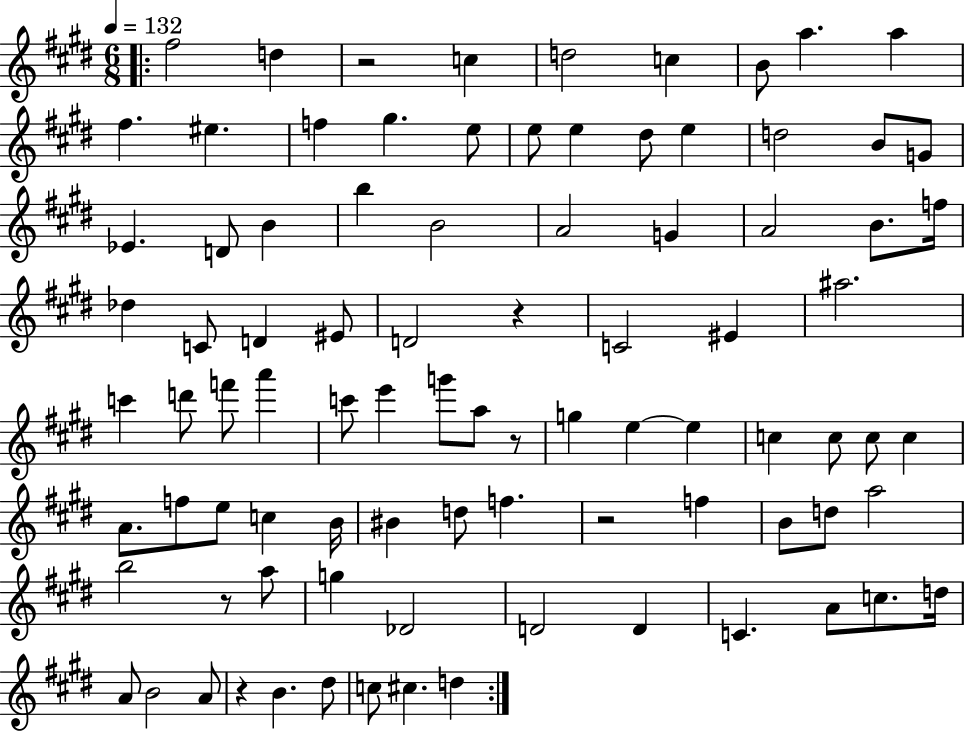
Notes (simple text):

F#5/h D5/q R/h C5/q D5/h C5/q B4/e A5/q. A5/q F#5/q. E#5/q. F5/q G#5/q. E5/e E5/e E5/q D#5/e E5/q D5/h B4/e G4/e Eb4/q. D4/e B4/q B5/q B4/h A4/h G4/q A4/h B4/e. F5/s Db5/q C4/e D4/q E#4/e D4/h R/q C4/h E#4/q A#5/h. C6/q D6/e F6/e A6/q C6/e E6/q G6/e A5/e R/e G5/q E5/q E5/q C5/q C5/e C5/e C5/q A4/e. F5/e E5/e C5/q B4/s B#4/q D5/e F5/q. R/h F5/q B4/e D5/e A5/h B5/h R/e A5/e G5/q Db4/h D4/h D4/q C4/q. A4/e C5/e. D5/s A4/e B4/h A4/e R/q B4/q. D#5/e C5/e C#5/q. D5/q